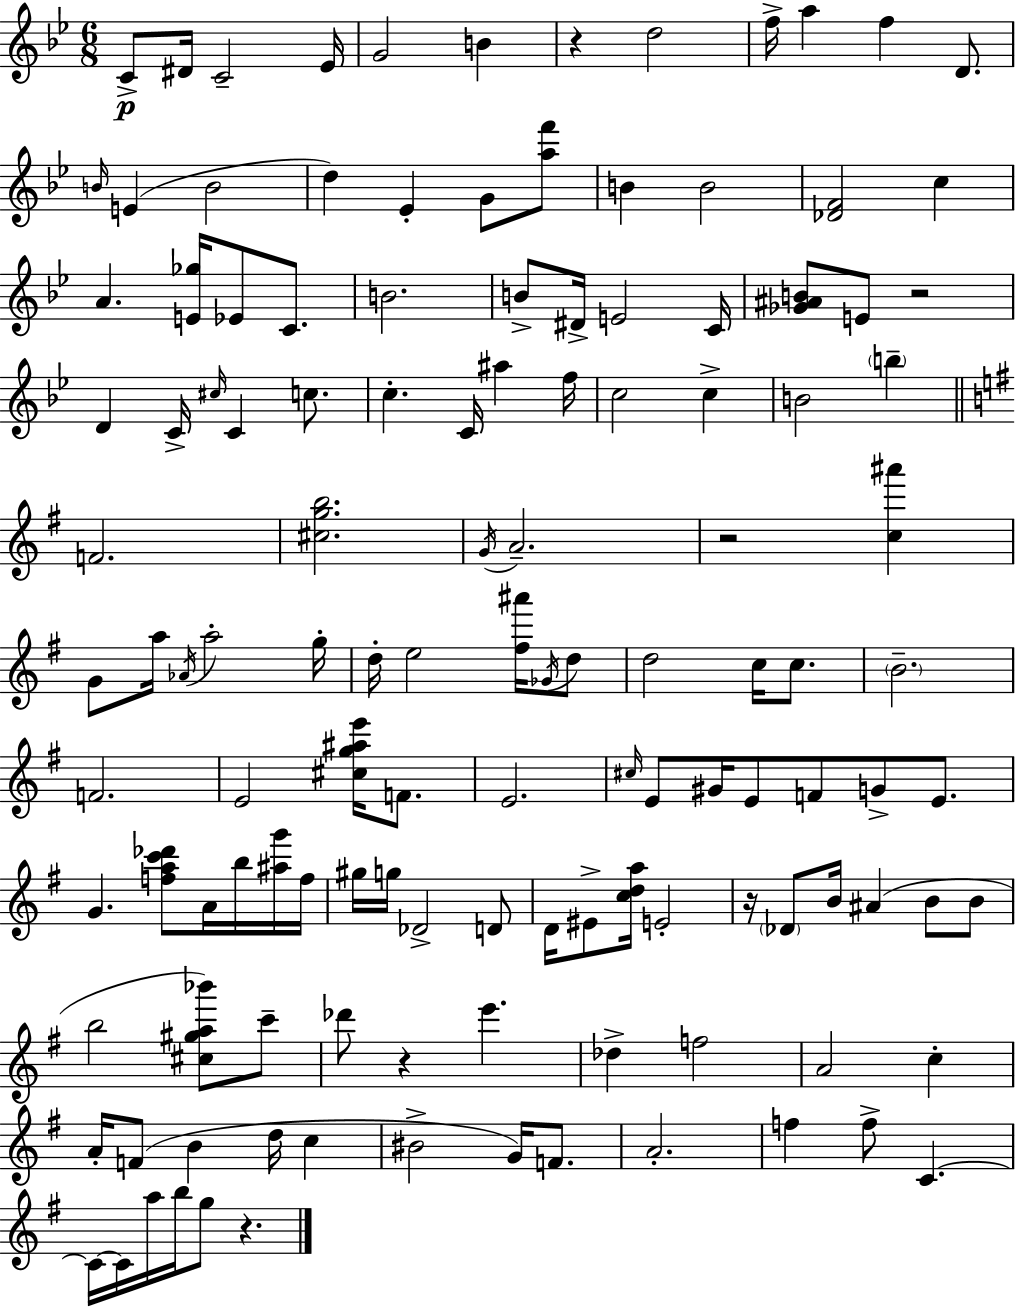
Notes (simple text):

C4/e D#4/s C4/h Eb4/s G4/h B4/q R/q D5/h F5/s A5/q F5/q D4/e. {B4/s} E4/q B4/h D5/q Eb4/q G4/e [A5,F6]/e B4/q B4/h [Db4,F4]/h C5/q A4/q. [E4,Gb5]/s Eb4/e C4/e. B4/h. B4/e D#4/s E4/h C4/s [Gb4,A#4,B4]/e E4/e R/h D4/q C4/s {C#5/s} C4/q C5/e. C5/q. C4/s A#5/q F5/s C5/h C5/q B4/h B5/q F4/h. [C#5,G5,B5]/h. {G4/s} A4/h. R/h [C5,A#6]/q G4/e A5/s {Ab4/s} A5/h G5/s D5/s E5/h [F#5,A#6]/s {Gb4/s} D5/e D5/h C5/s C5/e. B4/h. F4/h. E4/h [C#5,G5,A#5,E6]/s F4/e. E4/h. {C#5/s} E4/e G#4/s E4/e F4/e G4/e E4/e. G4/q. [F5,A5,C6,Db6]/e A4/s B5/s [A#5,G6]/s F5/s G#5/s G5/s Db4/h D4/e D4/s E#4/e [C5,D5,A5]/s E4/h R/s Db4/e B4/s A#4/q B4/e B4/e B5/h [C#5,G#5,A5,Bb6]/e C6/e Db6/e R/q E6/q. Db5/q F5/h A4/h C5/q A4/s F4/e B4/q D5/s C5/q B#4/h G4/s F4/e. A4/h. F5/q F5/e C4/q. C4/s C4/s A5/s B5/s G5/e R/q.